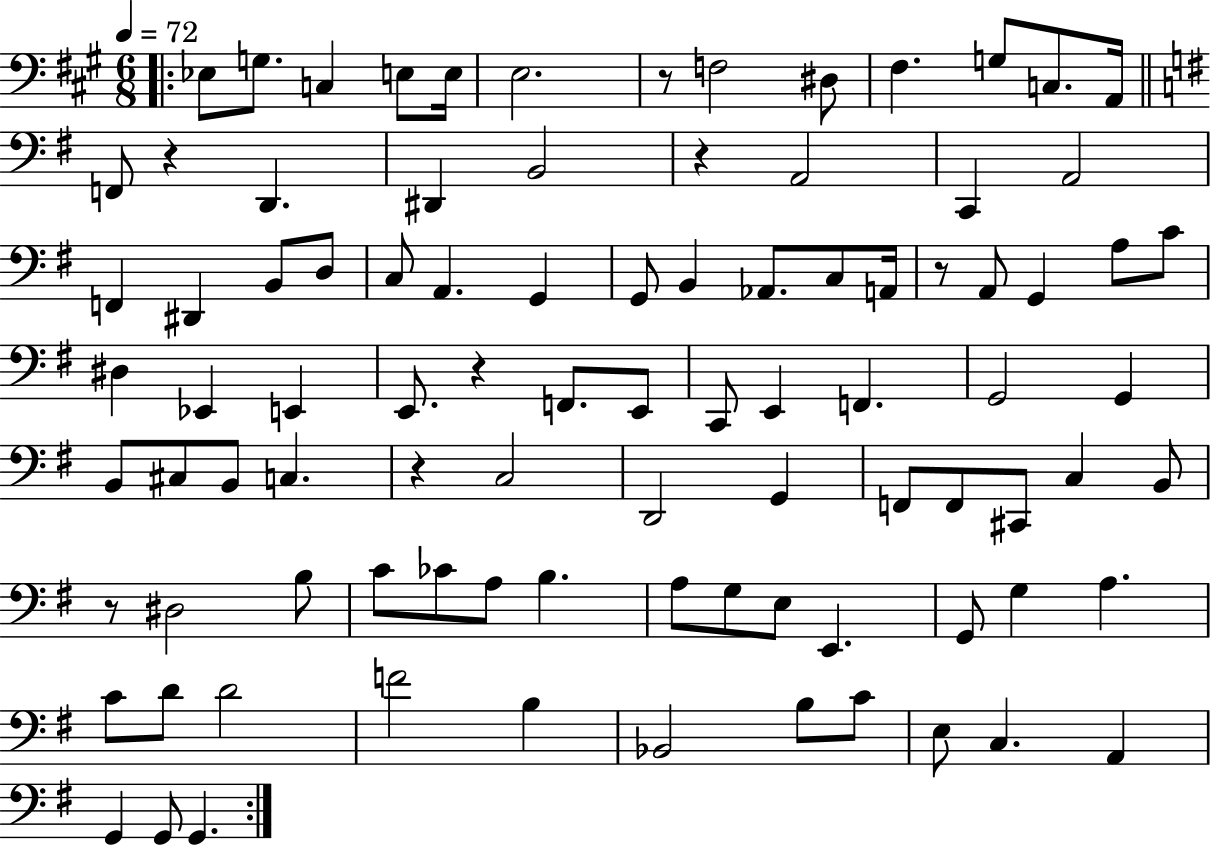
{
  \clef bass
  \numericTimeSignature
  \time 6/8
  \key a \major
  \tempo 4 = 72
  \repeat volta 2 { \bar ".|:" ees8 g8. c4 e8 e16 | e2. | r8 f2 dis8 | fis4. g8 c8. a,16 | \break \bar "||" \break \key e \minor f,8 r4 d,4. | dis,4 b,2 | r4 a,2 | c,4 a,2 | \break f,4 dis,4 b,8 d8 | c8 a,4. g,4 | g,8 b,4 aes,8. c8 a,16 | r8 a,8 g,4 a8 c'8 | \break dis4 ees,4 e,4 | e,8. r4 f,8. e,8 | c,8 e,4 f,4. | g,2 g,4 | \break b,8 cis8 b,8 c4. | r4 c2 | d,2 g,4 | f,8 f,8 cis,8 c4 b,8 | \break r8 dis2 b8 | c'8 ces'8 a8 b4. | a8 g8 e8 e,4. | g,8 g4 a4. | \break c'8 d'8 d'2 | f'2 b4 | bes,2 b8 c'8 | e8 c4. a,4 | \break g,4 g,8 g,4. | }
}